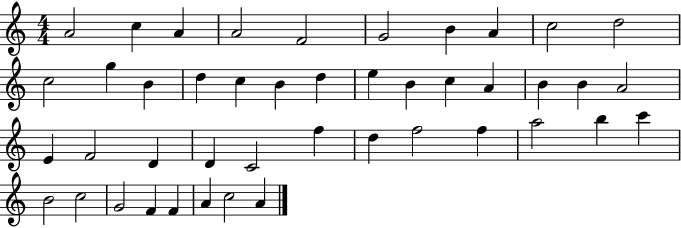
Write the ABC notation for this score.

X:1
T:
M:4/4
L:1/8
K:C
A4 c2 A2 | A4 F4 | G4 B2 A2 | c4 d4 |
c4 g2 B2 | d2 c2 B2 d2 | e2 B2 c2 A2 | B2 B2 A4 |
E2 F4 D2 | D2 C4 f2 | d2 f4 f2 | a4 b2 c'2 |
B4 c4 | G4 F2 F2 | A2 c4 A2 |]